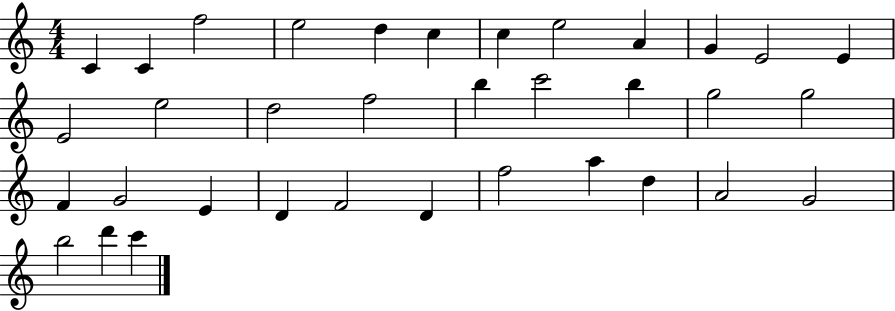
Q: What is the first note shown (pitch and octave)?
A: C4